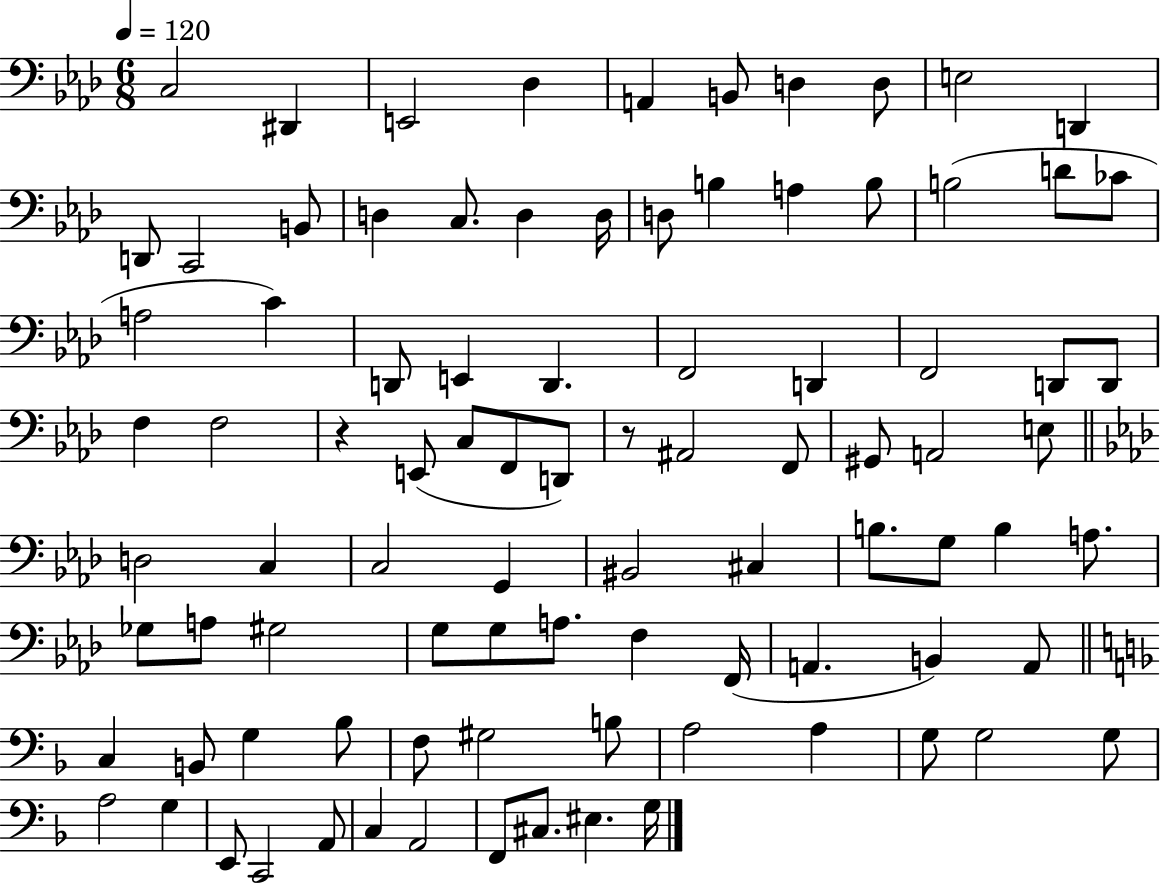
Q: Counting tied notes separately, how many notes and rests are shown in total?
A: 91